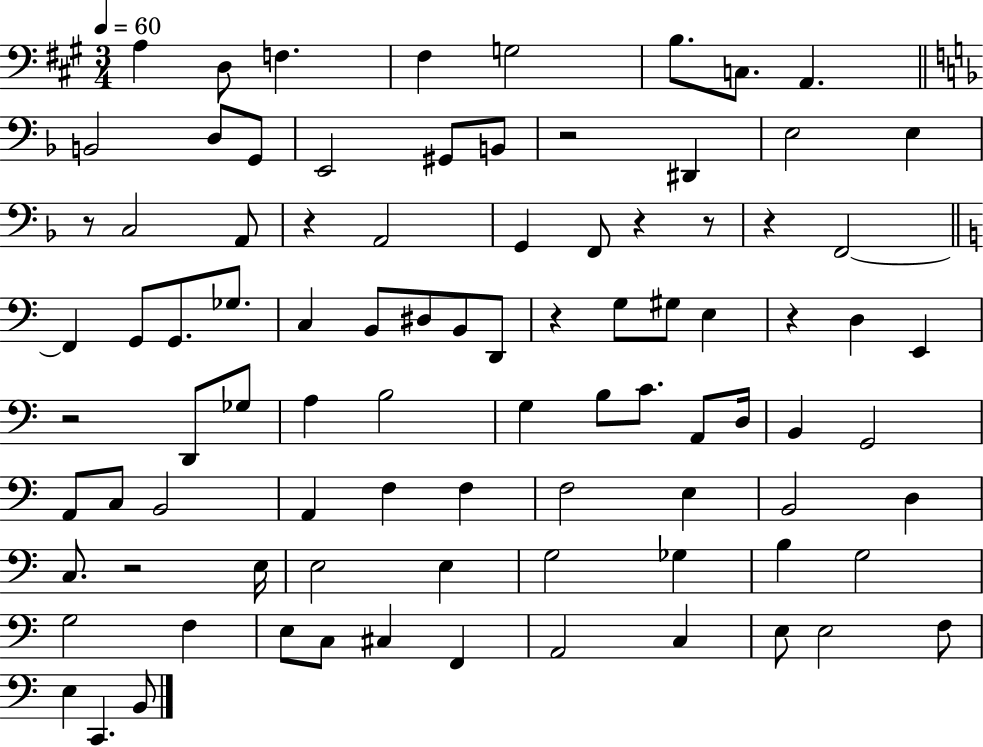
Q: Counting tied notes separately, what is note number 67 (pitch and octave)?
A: G3